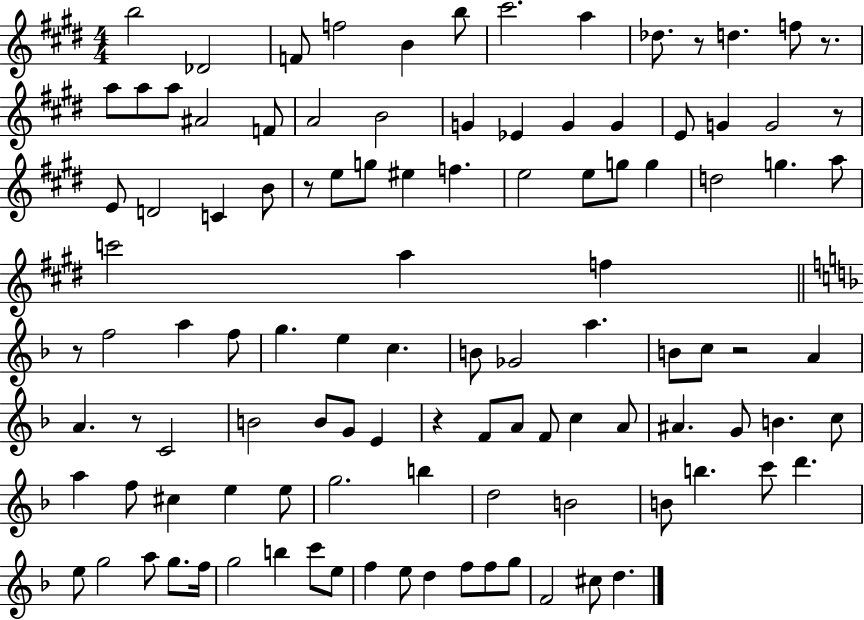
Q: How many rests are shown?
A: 8